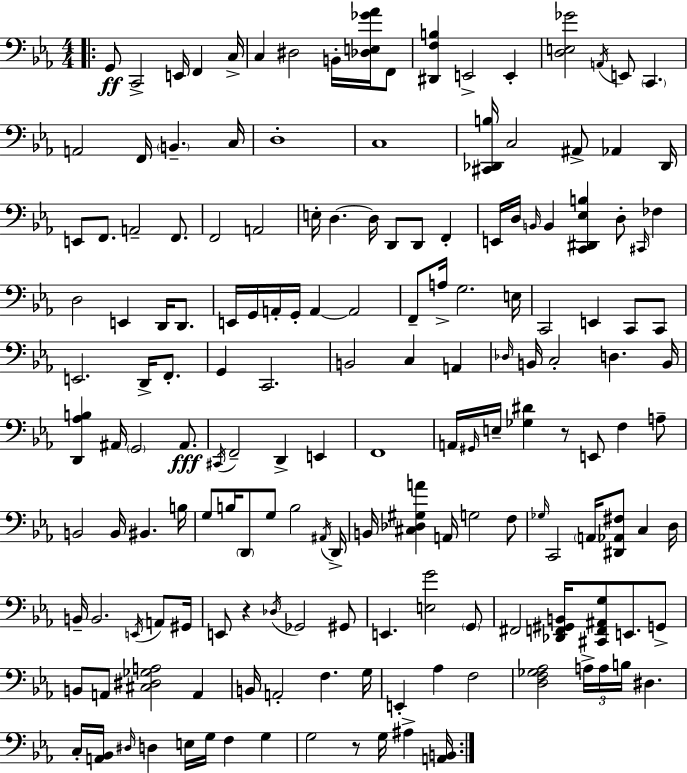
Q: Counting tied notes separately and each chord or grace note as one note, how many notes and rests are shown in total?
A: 165